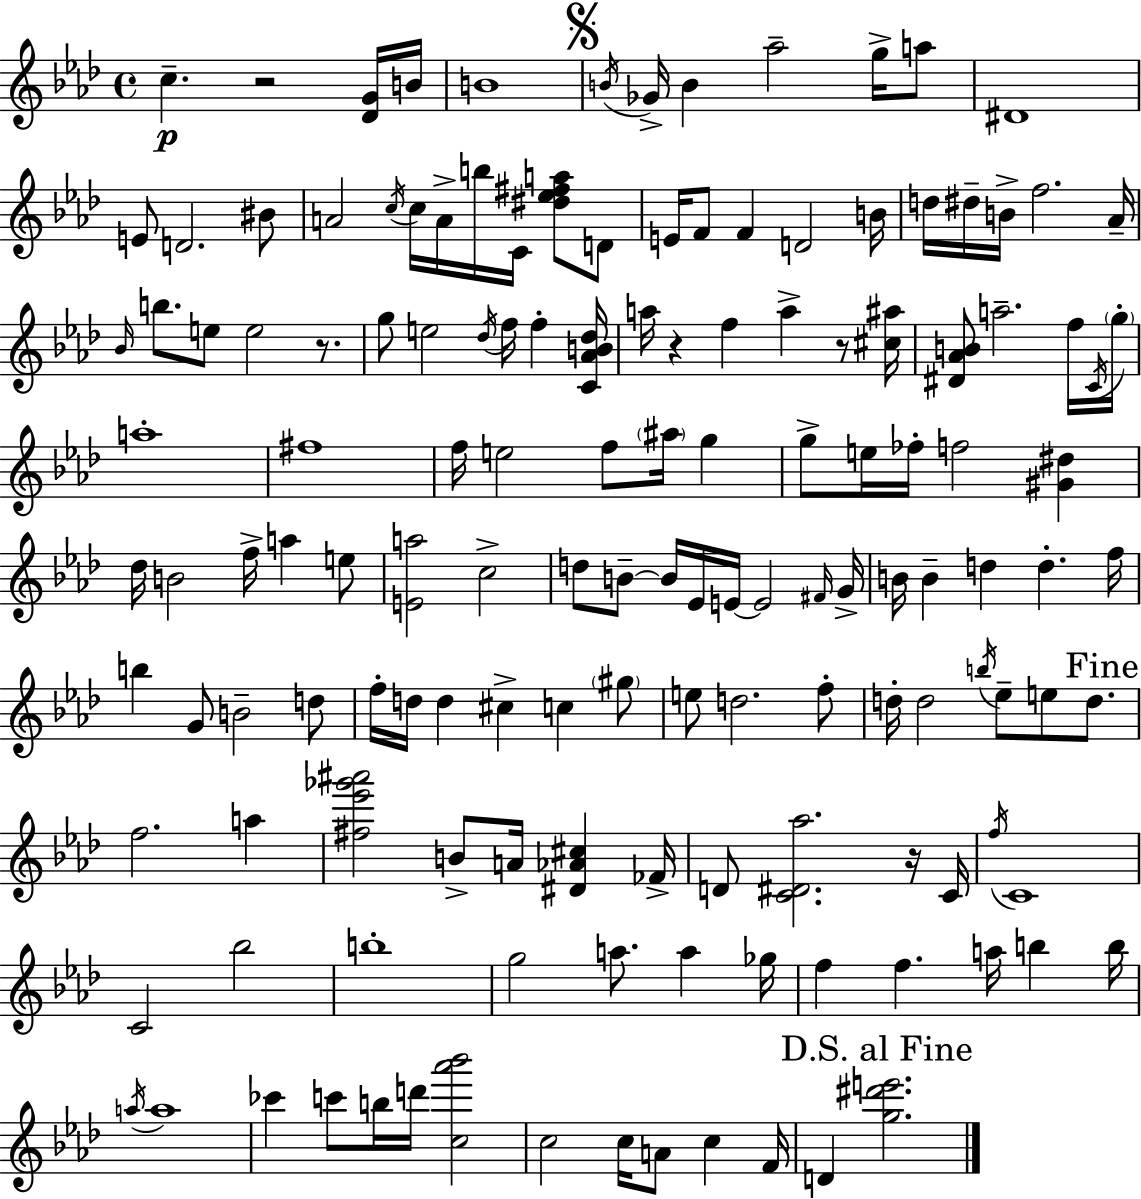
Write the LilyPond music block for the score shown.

{
  \clef treble
  \time 4/4
  \defaultTimeSignature
  \key aes \major
  c''4.--\p r2 <des' g'>16 b'16 | b'1 | \mark \markup { \musicglyph "scripts.segno" } \acciaccatura { b'16 } ges'16-> b'4 aes''2-- g''16-> a''8 | dis'1 | \break e'8 d'2. bis'8 | a'2 \acciaccatura { c''16 } c''16 a'16-> b''16 c'16 <dis'' ees'' fis'' a''>8 d'8 | e'16 f'8 f'4 d'2 b'16 | d''16 dis''16-- b'16-> f''2. aes'16-- | \break \grace { bes'16 } b''8. e''8 e''2 r8. | g''8 e''2 \acciaccatura { des''16 } f''16 f''4-. <c' aes' b' des''>16 | a''16 r4 f''4 a''4-> r8 <cis'' ais''>16 | <dis' aes' b'>8 a''2.-- f''16 \acciaccatura { c'16 } \parenthesize g''16-. | \break a''1-. | fis''1 | f''16 e''2 f''8 \parenthesize ais''16 g''4 | g''8-> e''16 fes''16-. f''2 <gis' dis''>4 | \break des''16 b'2 f''16-> a''4 e''8 | <e' a''>2 c''2-> | d''8 b'8--~ b'16 ees'16 e'16~ e'2 \grace { fis'16 } g'16-> | b'16 b'4-- d''4 d''4.-. f''16 | \break b''4 g'8 b'2-- d''8 | f''16-. d''16 d''4 cis''4-> c''4 \parenthesize gis''8 | e''8 d''2. f''8-. | d''16-. d''2 \acciaccatura { b''16 } ees''8-- e''8 d''8. | \break \once \override Score.RehearsalMark.break-visibility = #begin-of-line-invisible \once \override Score.RehearsalMark.self-alignment-X = #RIGHT \mark "Fine" f''2. a''4 | <fis'' ees''' ges''' ais'''>2 b'8-> a'16 <dis' aes' cis''>4 fes'16-> | d'8 <c' dis' aes''>2. r16 c'16 | \acciaccatura { f''16 } c'1 | \break c'2 bes''2 | b''1-. | g''2 a''8. a''4 ges''16 | f''4 f''4. a''16 b''4 b''16 | \break \acciaccatura { a''16 } a''1 | ces'''4 c'''8 b''16 d'''16 <c'' aes''' bes'''>2 | c''2 c''16 a'8 c''4 f'16 | d'4 <g'' dis''' e'''>2. | \break \once \override Score.RehearsalMark.break-visibility = #begin-of-line-invisible \once \override Score.RehearsalMark.self-alignment-X = #RIGHT \mark "D.S. al Fine" \bar "|."
}